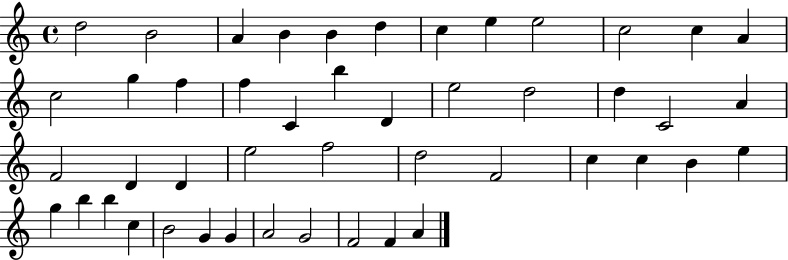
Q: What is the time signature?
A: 4/4